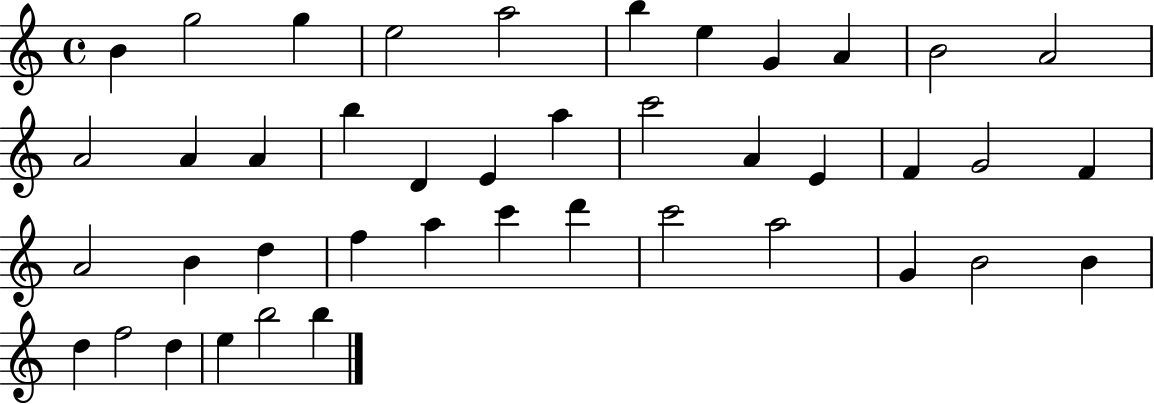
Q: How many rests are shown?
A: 0